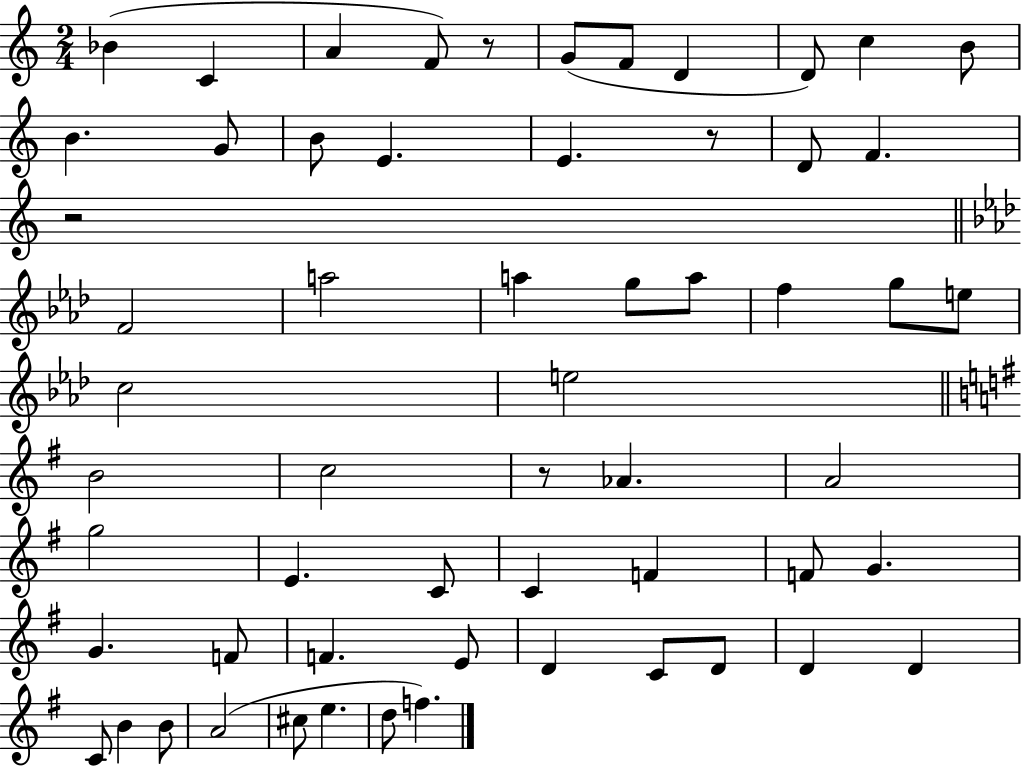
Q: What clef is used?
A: treble